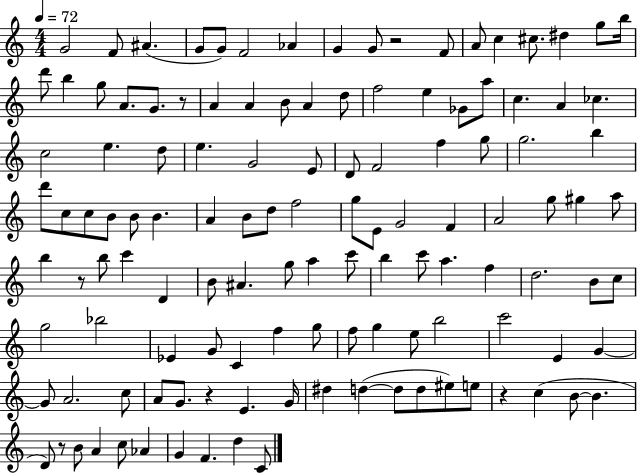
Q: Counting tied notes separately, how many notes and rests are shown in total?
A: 124